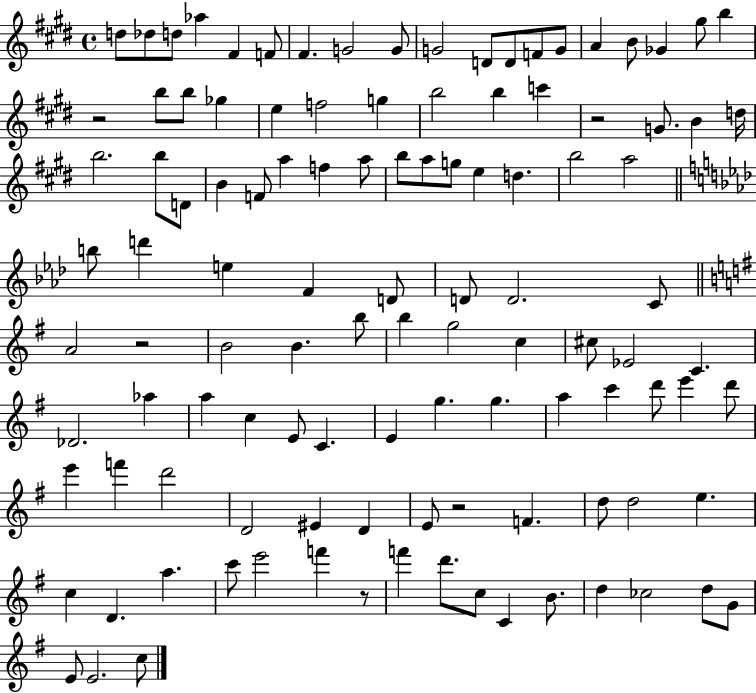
D5/e Db5/e D5/e Ab5/q F#4/q F4/e F#4/q. G4/h G4/e G4/h D4/e D4/e F4/e G4/e A4/q B4/e Gb4/q G#5/e B5/q R/h B5/e B5/e Gb5/q E5/q F5/h G5/q B5/h B5/q C6/q R/h G4/e. B4/q D5/s B5/h. B5/e D4/e B4/q F4/e A5/q F5/q A5/e B5/e A5/e G5/e E5/q D5/q. B5/h A5/h B5/e D6/q E5/q F4/q D4/e D4/e D4/h. C4/e A4/h R/h B4/h B4/q. B5/e B5/q G5/h C5/q C#5/e Eb4/h C4/q. Db4/h. Ab5/q A5/q C5/q E4/e C4/q. E4/q G5/q. G5/q. A5/q C6/q D6/e E6/q D6/e E6/q F6/q D6/h D4/h E#4/q D4/q E4/e R/h F4/q. D5/e D5/h E5/q. C5/q D4/q. A5/q. C6/e E6/h F6/q R/e F6/q D6/e. C5/e C4/q B4/e. D5/q Cb5/h D5/e G4/e E4/e E4/h. C5/e